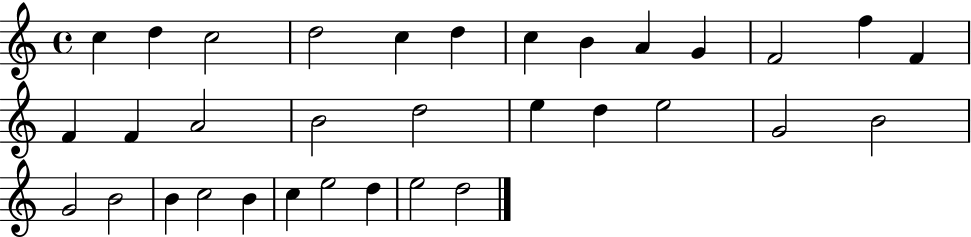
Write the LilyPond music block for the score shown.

{
  \clef treble
  \time 4/4
  \defaultTimeSignature
  \key c \major
  c''4 d''4 c''2 | d''2 c''4 d''4 | c''4 b'4 a'4 g'4 | f'2 f''4 f'4 | \break f'4 f'4 a'2 | b'2 d''2 | e''4 d''4 e''2 | g'2 b'2 | \break g'2 b'2 | b'4 c''2 b'4 | c''4 e''2 d''4 | e''2 d''2 | \break \bar "|."
}